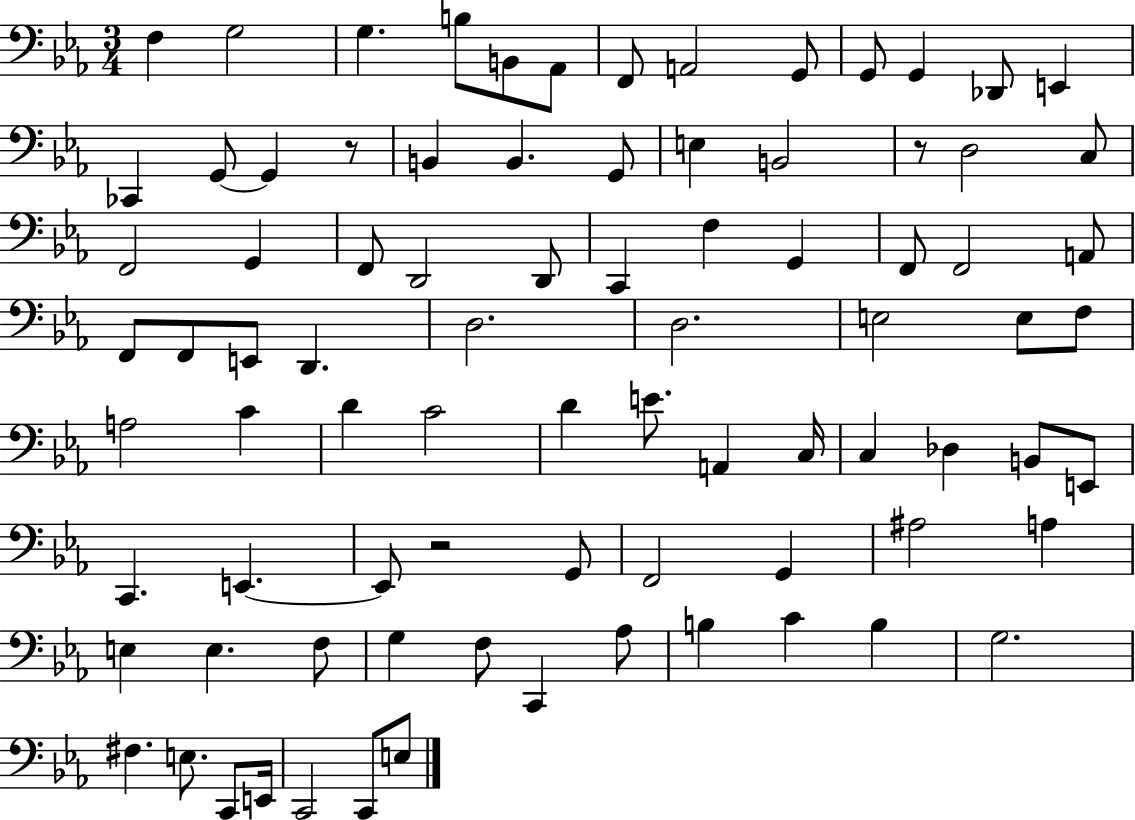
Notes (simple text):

F3/q G3/h G3/q. B3/e B2/e Ab2/e F2/e A2/h G2/e G2/e G2/q Db2/e E2/q Cb2/q G2/e G2/q R/e B2/q B2/q. G2/e E3/q B2/h R/e D3/h C3/e F2/h G2/q F2/e D2/h D2/e C2/q F3/q G2/q F2/e F2/h A2/e F2/e F2/e E2/e D2/q. D3/h. D3/h. E3/h E3/e F3/e A3/h C4/q D4/q C4/h D4/q E4/e. A2/q C3/s C3/q Db3/q B2/e E2/e C2/q. E2/q. E2/e R/h G2/e F2/h G2/q A#3/h A3/q E3/q E3/q. F3/e G3/q F3/e C2/q Ab3/e B3/q C4/q B3/q G3/h. F#3/q. E3/e. C2/e E2/s C2/h C2/e E3/e